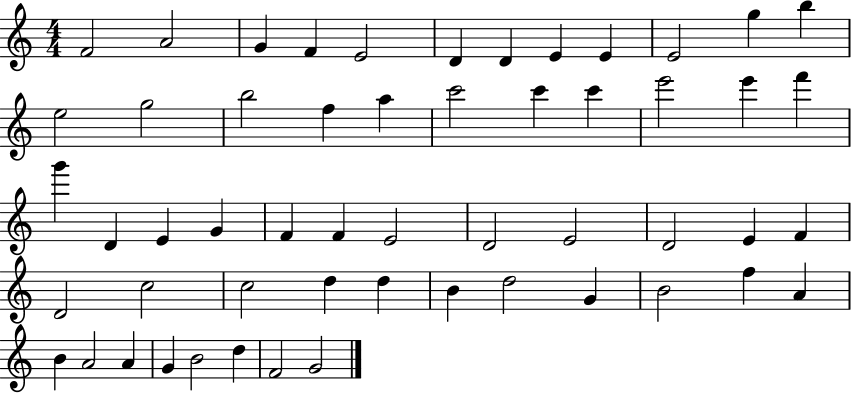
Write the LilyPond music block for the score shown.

{
  \clef treble
  \numericTimeSignature
  \time 4/4
  \key c \major
  f'2 a'2 | g'4 f'4 e'2 | d'4 d'4 e'4 e'4 | e'2 g''4 b''4 | \break e''2 g''2 | b''2 f''4 a''4 | c'''2 c'''4 c'''4 | e'''2 e'''4 f'''4 | \break g'''4 d'4 e'4 g'4 | f'4 f'4 e'2 | d'2 e'2 | d'2 e'4 f'4 | \break d'2 c''2 | c''2 d''4 d''4 | b'4 d''2 g'4 | b'2 f''4 a'4 | \break b'4 a'2 a'4 | g'4 b'2 d''4 | f'2 g'2 | \bar "|."
}